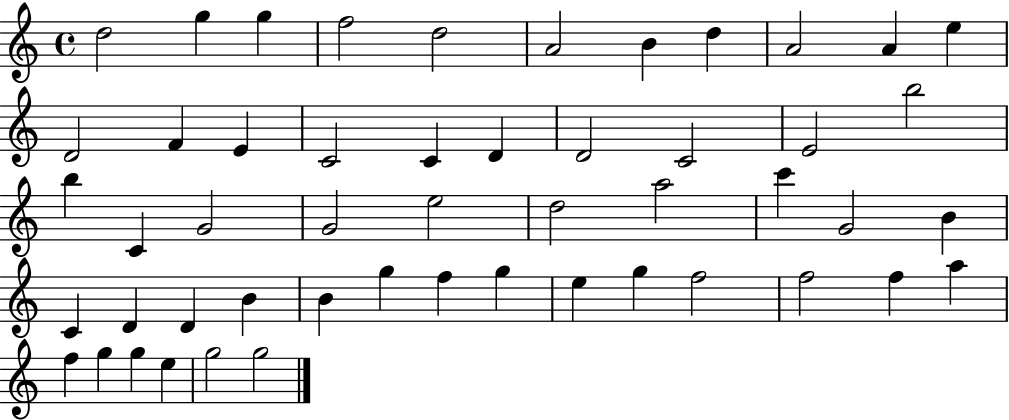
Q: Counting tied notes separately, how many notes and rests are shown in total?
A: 51